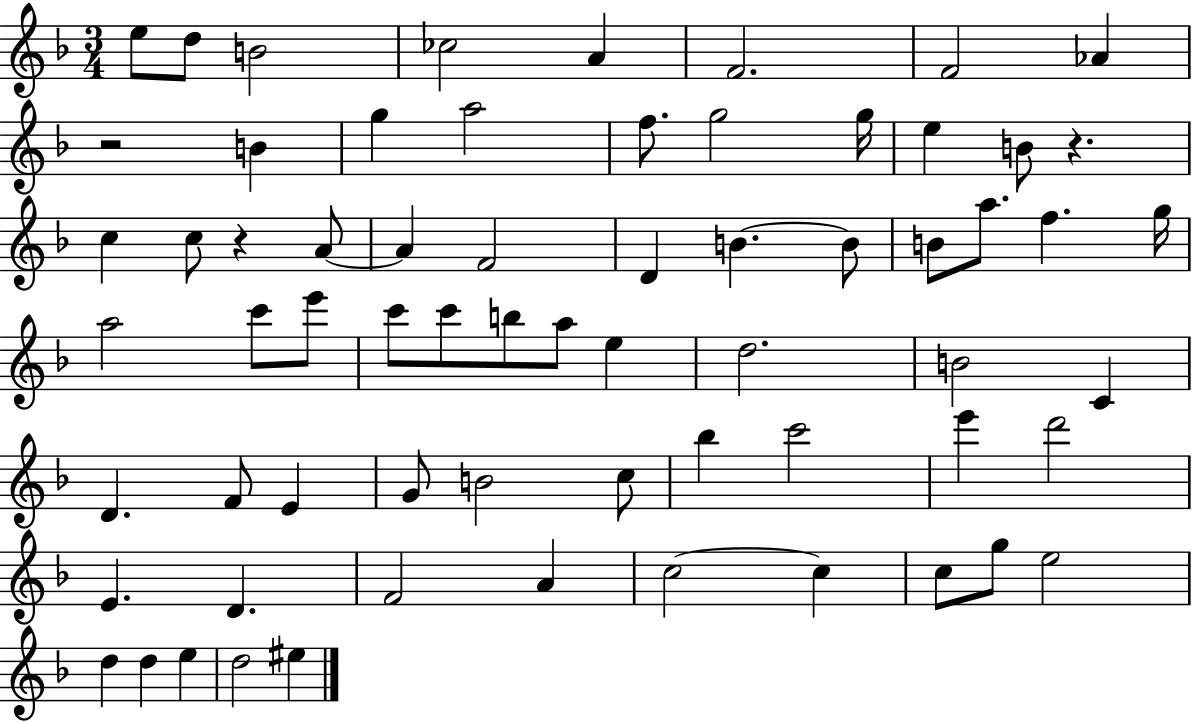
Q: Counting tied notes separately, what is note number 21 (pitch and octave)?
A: F4